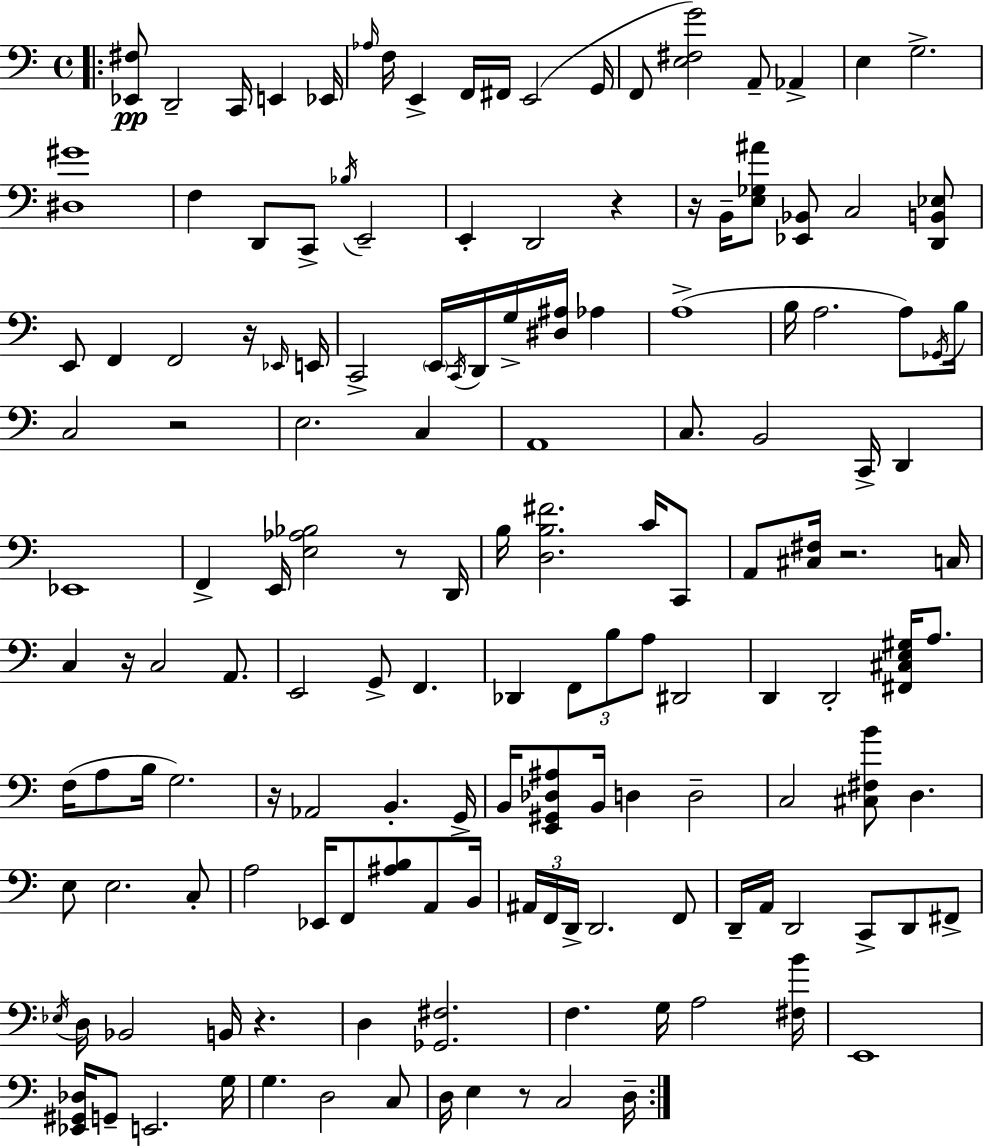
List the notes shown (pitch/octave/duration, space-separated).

[Eb2,F#3]/e D2/h C2/s E2/q Eb2/s {Ab3/s} F3/s E2/q F2/s F#2/s E2/h G2/s F2/e [E3,F#3,G4]/h A2/e Ab2/q E3/q G3/h. [D#3,G#4]/w F3/q D2/e C2/e {Bb3/s} E2/h E2/q D2/h R/q R/s B2/s [E3,Gb3,A#4]/e [Eb2,Bb2]/e C3/h [D2,B2,Eb3]/e E2/e F2/q F2/h R/s {Eb2/s} E2/s C2/h E2/s {C2/s} D2/s G3/s [D#3,A#3]/s Ab3/q A3/w B3/s A3/h. A3/e {Gb2/s} B3/s C3/h R/h E3/h. C3/q A2/w C3/e. B2/h C2/s D2/q Eb2/w F2/q E2/s [E3,Ab3,Bb3]/h R/e D2/s B3/s [D3,B3,F#4]/h. C4/s C2/e A2/e [C#3,F#3]/s R/h. C3/s C3/q R/s C3/h A2/e. E2/h G2/e F2/q. Db2/q 3(F2/e B3/e A3/e) D#2/h D2/q D2/h [F#2,C#3,E3,G#3]/s A3/e. F3/s A3/e B3/s G3/h. R/s Ab2/h B2/q. G2/s B2/s [E2,G#2,Db3,A#3]/e B2/s D3/q D3/h C3/h [C#3,F#3,B4]/e D3/q. E3/e E3/h. C3/e A3/h Eb2/s F2/e [A#3,B3]/e A2/e B2/s 3(A#2/s F2/s D2/s) D2/h. F2/e D2/s A2/s D2/h C2/e D2/e F#2/e {Eb3/s} D3/s Bb2/h B2/s R/q. D3/q [Gb2,F#3]/h. F3/q. G3/s A3/h [F#3,B4]/s E2/w [Eb2,G#2,Db3]/s G2/e E2/h. G3/s G3/q. D3/h C3/e D3/s E3/q R/e C3/h D3/s